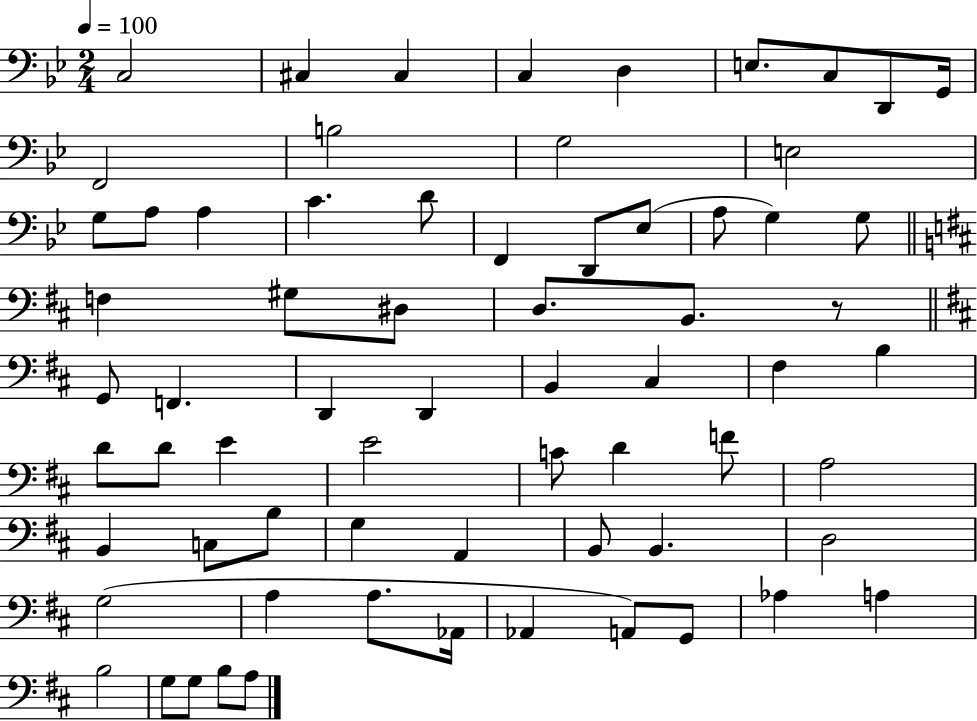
C3/h C#3/q C#3/q C3/q D3/q E3/e. C3/e D2/e G2/s F2/h B3/h G3/h E3/h G3/e A3/e A3/q C4/q. D4/e F2/q D2/e Eb3/e A3/e G3/q G3/e F3/q G#3/e D#3/e D3/e. B2/e. R/e G2/e F2/q. D2/q D2/q B2/q C#3/q F#3/q B3/q D4/e D4/e E4/q E4/h C4/e D4/q F4/e A3/h B2/q C3/e B3/e G3/q A2/q B2/e B2/q. D3/h G3/h A3/q A3/e. Ab2/s Ab2/q A2/e G2/e Ab3/q A3/q B3/h G3/e G3/e B3/e A3/e